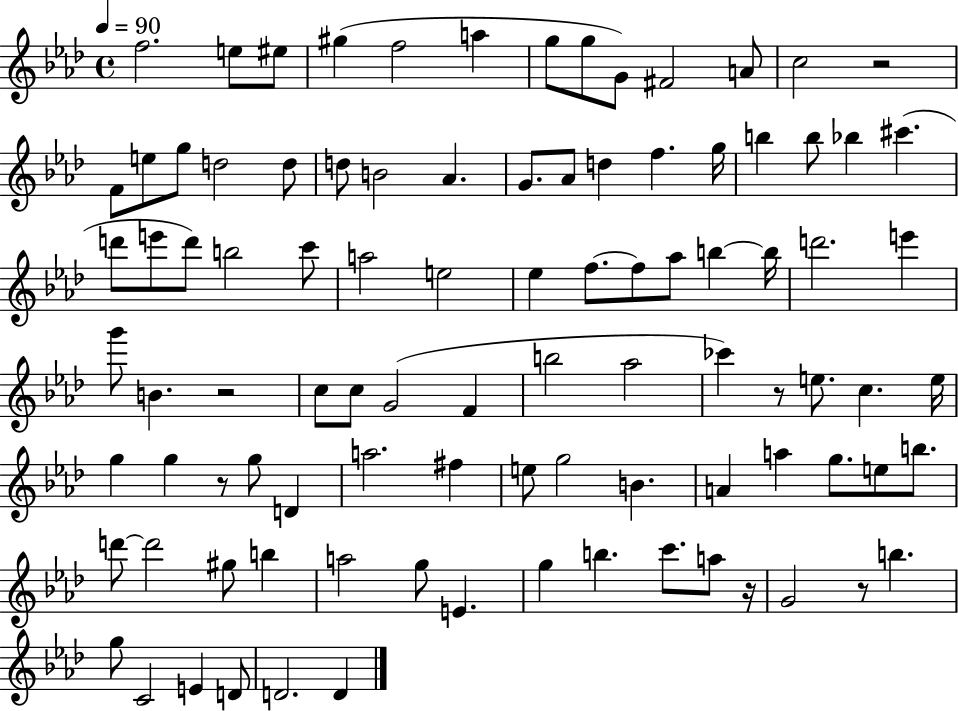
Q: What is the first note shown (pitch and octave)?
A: F5